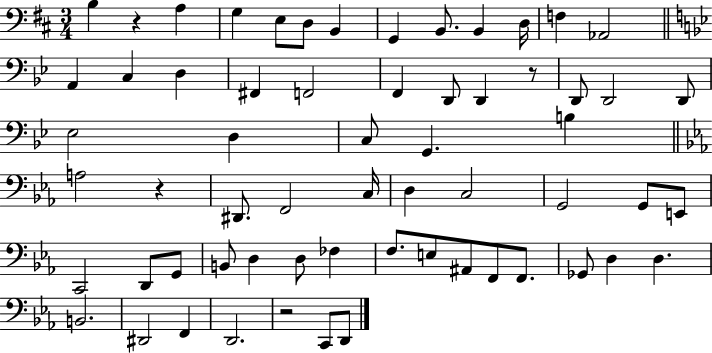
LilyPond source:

{
  \clef bass
  \numericTimeSignature
  \time 3/4
  \key d \major
  b4 r4 a4 | g4 e8 d8 b,4 | g,4 b,8. b,4 d16 | f4 aes,2 | \break \bar "||" \break \key g \minor a,4 c4 d4 | fis,4 f,2 | f,4 d,8 d,4 r8 | d,8 d,2 d,8 | \break ees2 d4 | c8 g,4. b4 | \bar "||" \break \key c \minor a2 r4 | dis,8. f,2 c16 | d4 c2 | g,2 g,8 e,8 | \break c,2 d,8 g,8 | b,8 d4 d8 fes4 | f8. e8 ais,8 f,8 f,8. | ges,8 d4 d4. | \break b,2. | dis,2 f,4 | d,2. | r2 c,8 d,8 | \break \bar "|."
}